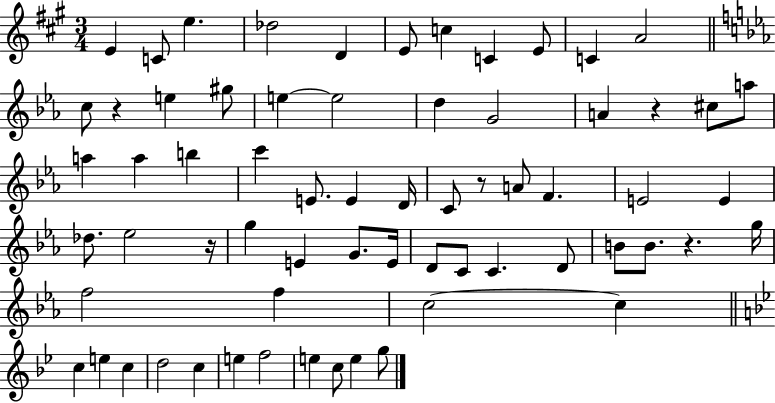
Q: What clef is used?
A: treble